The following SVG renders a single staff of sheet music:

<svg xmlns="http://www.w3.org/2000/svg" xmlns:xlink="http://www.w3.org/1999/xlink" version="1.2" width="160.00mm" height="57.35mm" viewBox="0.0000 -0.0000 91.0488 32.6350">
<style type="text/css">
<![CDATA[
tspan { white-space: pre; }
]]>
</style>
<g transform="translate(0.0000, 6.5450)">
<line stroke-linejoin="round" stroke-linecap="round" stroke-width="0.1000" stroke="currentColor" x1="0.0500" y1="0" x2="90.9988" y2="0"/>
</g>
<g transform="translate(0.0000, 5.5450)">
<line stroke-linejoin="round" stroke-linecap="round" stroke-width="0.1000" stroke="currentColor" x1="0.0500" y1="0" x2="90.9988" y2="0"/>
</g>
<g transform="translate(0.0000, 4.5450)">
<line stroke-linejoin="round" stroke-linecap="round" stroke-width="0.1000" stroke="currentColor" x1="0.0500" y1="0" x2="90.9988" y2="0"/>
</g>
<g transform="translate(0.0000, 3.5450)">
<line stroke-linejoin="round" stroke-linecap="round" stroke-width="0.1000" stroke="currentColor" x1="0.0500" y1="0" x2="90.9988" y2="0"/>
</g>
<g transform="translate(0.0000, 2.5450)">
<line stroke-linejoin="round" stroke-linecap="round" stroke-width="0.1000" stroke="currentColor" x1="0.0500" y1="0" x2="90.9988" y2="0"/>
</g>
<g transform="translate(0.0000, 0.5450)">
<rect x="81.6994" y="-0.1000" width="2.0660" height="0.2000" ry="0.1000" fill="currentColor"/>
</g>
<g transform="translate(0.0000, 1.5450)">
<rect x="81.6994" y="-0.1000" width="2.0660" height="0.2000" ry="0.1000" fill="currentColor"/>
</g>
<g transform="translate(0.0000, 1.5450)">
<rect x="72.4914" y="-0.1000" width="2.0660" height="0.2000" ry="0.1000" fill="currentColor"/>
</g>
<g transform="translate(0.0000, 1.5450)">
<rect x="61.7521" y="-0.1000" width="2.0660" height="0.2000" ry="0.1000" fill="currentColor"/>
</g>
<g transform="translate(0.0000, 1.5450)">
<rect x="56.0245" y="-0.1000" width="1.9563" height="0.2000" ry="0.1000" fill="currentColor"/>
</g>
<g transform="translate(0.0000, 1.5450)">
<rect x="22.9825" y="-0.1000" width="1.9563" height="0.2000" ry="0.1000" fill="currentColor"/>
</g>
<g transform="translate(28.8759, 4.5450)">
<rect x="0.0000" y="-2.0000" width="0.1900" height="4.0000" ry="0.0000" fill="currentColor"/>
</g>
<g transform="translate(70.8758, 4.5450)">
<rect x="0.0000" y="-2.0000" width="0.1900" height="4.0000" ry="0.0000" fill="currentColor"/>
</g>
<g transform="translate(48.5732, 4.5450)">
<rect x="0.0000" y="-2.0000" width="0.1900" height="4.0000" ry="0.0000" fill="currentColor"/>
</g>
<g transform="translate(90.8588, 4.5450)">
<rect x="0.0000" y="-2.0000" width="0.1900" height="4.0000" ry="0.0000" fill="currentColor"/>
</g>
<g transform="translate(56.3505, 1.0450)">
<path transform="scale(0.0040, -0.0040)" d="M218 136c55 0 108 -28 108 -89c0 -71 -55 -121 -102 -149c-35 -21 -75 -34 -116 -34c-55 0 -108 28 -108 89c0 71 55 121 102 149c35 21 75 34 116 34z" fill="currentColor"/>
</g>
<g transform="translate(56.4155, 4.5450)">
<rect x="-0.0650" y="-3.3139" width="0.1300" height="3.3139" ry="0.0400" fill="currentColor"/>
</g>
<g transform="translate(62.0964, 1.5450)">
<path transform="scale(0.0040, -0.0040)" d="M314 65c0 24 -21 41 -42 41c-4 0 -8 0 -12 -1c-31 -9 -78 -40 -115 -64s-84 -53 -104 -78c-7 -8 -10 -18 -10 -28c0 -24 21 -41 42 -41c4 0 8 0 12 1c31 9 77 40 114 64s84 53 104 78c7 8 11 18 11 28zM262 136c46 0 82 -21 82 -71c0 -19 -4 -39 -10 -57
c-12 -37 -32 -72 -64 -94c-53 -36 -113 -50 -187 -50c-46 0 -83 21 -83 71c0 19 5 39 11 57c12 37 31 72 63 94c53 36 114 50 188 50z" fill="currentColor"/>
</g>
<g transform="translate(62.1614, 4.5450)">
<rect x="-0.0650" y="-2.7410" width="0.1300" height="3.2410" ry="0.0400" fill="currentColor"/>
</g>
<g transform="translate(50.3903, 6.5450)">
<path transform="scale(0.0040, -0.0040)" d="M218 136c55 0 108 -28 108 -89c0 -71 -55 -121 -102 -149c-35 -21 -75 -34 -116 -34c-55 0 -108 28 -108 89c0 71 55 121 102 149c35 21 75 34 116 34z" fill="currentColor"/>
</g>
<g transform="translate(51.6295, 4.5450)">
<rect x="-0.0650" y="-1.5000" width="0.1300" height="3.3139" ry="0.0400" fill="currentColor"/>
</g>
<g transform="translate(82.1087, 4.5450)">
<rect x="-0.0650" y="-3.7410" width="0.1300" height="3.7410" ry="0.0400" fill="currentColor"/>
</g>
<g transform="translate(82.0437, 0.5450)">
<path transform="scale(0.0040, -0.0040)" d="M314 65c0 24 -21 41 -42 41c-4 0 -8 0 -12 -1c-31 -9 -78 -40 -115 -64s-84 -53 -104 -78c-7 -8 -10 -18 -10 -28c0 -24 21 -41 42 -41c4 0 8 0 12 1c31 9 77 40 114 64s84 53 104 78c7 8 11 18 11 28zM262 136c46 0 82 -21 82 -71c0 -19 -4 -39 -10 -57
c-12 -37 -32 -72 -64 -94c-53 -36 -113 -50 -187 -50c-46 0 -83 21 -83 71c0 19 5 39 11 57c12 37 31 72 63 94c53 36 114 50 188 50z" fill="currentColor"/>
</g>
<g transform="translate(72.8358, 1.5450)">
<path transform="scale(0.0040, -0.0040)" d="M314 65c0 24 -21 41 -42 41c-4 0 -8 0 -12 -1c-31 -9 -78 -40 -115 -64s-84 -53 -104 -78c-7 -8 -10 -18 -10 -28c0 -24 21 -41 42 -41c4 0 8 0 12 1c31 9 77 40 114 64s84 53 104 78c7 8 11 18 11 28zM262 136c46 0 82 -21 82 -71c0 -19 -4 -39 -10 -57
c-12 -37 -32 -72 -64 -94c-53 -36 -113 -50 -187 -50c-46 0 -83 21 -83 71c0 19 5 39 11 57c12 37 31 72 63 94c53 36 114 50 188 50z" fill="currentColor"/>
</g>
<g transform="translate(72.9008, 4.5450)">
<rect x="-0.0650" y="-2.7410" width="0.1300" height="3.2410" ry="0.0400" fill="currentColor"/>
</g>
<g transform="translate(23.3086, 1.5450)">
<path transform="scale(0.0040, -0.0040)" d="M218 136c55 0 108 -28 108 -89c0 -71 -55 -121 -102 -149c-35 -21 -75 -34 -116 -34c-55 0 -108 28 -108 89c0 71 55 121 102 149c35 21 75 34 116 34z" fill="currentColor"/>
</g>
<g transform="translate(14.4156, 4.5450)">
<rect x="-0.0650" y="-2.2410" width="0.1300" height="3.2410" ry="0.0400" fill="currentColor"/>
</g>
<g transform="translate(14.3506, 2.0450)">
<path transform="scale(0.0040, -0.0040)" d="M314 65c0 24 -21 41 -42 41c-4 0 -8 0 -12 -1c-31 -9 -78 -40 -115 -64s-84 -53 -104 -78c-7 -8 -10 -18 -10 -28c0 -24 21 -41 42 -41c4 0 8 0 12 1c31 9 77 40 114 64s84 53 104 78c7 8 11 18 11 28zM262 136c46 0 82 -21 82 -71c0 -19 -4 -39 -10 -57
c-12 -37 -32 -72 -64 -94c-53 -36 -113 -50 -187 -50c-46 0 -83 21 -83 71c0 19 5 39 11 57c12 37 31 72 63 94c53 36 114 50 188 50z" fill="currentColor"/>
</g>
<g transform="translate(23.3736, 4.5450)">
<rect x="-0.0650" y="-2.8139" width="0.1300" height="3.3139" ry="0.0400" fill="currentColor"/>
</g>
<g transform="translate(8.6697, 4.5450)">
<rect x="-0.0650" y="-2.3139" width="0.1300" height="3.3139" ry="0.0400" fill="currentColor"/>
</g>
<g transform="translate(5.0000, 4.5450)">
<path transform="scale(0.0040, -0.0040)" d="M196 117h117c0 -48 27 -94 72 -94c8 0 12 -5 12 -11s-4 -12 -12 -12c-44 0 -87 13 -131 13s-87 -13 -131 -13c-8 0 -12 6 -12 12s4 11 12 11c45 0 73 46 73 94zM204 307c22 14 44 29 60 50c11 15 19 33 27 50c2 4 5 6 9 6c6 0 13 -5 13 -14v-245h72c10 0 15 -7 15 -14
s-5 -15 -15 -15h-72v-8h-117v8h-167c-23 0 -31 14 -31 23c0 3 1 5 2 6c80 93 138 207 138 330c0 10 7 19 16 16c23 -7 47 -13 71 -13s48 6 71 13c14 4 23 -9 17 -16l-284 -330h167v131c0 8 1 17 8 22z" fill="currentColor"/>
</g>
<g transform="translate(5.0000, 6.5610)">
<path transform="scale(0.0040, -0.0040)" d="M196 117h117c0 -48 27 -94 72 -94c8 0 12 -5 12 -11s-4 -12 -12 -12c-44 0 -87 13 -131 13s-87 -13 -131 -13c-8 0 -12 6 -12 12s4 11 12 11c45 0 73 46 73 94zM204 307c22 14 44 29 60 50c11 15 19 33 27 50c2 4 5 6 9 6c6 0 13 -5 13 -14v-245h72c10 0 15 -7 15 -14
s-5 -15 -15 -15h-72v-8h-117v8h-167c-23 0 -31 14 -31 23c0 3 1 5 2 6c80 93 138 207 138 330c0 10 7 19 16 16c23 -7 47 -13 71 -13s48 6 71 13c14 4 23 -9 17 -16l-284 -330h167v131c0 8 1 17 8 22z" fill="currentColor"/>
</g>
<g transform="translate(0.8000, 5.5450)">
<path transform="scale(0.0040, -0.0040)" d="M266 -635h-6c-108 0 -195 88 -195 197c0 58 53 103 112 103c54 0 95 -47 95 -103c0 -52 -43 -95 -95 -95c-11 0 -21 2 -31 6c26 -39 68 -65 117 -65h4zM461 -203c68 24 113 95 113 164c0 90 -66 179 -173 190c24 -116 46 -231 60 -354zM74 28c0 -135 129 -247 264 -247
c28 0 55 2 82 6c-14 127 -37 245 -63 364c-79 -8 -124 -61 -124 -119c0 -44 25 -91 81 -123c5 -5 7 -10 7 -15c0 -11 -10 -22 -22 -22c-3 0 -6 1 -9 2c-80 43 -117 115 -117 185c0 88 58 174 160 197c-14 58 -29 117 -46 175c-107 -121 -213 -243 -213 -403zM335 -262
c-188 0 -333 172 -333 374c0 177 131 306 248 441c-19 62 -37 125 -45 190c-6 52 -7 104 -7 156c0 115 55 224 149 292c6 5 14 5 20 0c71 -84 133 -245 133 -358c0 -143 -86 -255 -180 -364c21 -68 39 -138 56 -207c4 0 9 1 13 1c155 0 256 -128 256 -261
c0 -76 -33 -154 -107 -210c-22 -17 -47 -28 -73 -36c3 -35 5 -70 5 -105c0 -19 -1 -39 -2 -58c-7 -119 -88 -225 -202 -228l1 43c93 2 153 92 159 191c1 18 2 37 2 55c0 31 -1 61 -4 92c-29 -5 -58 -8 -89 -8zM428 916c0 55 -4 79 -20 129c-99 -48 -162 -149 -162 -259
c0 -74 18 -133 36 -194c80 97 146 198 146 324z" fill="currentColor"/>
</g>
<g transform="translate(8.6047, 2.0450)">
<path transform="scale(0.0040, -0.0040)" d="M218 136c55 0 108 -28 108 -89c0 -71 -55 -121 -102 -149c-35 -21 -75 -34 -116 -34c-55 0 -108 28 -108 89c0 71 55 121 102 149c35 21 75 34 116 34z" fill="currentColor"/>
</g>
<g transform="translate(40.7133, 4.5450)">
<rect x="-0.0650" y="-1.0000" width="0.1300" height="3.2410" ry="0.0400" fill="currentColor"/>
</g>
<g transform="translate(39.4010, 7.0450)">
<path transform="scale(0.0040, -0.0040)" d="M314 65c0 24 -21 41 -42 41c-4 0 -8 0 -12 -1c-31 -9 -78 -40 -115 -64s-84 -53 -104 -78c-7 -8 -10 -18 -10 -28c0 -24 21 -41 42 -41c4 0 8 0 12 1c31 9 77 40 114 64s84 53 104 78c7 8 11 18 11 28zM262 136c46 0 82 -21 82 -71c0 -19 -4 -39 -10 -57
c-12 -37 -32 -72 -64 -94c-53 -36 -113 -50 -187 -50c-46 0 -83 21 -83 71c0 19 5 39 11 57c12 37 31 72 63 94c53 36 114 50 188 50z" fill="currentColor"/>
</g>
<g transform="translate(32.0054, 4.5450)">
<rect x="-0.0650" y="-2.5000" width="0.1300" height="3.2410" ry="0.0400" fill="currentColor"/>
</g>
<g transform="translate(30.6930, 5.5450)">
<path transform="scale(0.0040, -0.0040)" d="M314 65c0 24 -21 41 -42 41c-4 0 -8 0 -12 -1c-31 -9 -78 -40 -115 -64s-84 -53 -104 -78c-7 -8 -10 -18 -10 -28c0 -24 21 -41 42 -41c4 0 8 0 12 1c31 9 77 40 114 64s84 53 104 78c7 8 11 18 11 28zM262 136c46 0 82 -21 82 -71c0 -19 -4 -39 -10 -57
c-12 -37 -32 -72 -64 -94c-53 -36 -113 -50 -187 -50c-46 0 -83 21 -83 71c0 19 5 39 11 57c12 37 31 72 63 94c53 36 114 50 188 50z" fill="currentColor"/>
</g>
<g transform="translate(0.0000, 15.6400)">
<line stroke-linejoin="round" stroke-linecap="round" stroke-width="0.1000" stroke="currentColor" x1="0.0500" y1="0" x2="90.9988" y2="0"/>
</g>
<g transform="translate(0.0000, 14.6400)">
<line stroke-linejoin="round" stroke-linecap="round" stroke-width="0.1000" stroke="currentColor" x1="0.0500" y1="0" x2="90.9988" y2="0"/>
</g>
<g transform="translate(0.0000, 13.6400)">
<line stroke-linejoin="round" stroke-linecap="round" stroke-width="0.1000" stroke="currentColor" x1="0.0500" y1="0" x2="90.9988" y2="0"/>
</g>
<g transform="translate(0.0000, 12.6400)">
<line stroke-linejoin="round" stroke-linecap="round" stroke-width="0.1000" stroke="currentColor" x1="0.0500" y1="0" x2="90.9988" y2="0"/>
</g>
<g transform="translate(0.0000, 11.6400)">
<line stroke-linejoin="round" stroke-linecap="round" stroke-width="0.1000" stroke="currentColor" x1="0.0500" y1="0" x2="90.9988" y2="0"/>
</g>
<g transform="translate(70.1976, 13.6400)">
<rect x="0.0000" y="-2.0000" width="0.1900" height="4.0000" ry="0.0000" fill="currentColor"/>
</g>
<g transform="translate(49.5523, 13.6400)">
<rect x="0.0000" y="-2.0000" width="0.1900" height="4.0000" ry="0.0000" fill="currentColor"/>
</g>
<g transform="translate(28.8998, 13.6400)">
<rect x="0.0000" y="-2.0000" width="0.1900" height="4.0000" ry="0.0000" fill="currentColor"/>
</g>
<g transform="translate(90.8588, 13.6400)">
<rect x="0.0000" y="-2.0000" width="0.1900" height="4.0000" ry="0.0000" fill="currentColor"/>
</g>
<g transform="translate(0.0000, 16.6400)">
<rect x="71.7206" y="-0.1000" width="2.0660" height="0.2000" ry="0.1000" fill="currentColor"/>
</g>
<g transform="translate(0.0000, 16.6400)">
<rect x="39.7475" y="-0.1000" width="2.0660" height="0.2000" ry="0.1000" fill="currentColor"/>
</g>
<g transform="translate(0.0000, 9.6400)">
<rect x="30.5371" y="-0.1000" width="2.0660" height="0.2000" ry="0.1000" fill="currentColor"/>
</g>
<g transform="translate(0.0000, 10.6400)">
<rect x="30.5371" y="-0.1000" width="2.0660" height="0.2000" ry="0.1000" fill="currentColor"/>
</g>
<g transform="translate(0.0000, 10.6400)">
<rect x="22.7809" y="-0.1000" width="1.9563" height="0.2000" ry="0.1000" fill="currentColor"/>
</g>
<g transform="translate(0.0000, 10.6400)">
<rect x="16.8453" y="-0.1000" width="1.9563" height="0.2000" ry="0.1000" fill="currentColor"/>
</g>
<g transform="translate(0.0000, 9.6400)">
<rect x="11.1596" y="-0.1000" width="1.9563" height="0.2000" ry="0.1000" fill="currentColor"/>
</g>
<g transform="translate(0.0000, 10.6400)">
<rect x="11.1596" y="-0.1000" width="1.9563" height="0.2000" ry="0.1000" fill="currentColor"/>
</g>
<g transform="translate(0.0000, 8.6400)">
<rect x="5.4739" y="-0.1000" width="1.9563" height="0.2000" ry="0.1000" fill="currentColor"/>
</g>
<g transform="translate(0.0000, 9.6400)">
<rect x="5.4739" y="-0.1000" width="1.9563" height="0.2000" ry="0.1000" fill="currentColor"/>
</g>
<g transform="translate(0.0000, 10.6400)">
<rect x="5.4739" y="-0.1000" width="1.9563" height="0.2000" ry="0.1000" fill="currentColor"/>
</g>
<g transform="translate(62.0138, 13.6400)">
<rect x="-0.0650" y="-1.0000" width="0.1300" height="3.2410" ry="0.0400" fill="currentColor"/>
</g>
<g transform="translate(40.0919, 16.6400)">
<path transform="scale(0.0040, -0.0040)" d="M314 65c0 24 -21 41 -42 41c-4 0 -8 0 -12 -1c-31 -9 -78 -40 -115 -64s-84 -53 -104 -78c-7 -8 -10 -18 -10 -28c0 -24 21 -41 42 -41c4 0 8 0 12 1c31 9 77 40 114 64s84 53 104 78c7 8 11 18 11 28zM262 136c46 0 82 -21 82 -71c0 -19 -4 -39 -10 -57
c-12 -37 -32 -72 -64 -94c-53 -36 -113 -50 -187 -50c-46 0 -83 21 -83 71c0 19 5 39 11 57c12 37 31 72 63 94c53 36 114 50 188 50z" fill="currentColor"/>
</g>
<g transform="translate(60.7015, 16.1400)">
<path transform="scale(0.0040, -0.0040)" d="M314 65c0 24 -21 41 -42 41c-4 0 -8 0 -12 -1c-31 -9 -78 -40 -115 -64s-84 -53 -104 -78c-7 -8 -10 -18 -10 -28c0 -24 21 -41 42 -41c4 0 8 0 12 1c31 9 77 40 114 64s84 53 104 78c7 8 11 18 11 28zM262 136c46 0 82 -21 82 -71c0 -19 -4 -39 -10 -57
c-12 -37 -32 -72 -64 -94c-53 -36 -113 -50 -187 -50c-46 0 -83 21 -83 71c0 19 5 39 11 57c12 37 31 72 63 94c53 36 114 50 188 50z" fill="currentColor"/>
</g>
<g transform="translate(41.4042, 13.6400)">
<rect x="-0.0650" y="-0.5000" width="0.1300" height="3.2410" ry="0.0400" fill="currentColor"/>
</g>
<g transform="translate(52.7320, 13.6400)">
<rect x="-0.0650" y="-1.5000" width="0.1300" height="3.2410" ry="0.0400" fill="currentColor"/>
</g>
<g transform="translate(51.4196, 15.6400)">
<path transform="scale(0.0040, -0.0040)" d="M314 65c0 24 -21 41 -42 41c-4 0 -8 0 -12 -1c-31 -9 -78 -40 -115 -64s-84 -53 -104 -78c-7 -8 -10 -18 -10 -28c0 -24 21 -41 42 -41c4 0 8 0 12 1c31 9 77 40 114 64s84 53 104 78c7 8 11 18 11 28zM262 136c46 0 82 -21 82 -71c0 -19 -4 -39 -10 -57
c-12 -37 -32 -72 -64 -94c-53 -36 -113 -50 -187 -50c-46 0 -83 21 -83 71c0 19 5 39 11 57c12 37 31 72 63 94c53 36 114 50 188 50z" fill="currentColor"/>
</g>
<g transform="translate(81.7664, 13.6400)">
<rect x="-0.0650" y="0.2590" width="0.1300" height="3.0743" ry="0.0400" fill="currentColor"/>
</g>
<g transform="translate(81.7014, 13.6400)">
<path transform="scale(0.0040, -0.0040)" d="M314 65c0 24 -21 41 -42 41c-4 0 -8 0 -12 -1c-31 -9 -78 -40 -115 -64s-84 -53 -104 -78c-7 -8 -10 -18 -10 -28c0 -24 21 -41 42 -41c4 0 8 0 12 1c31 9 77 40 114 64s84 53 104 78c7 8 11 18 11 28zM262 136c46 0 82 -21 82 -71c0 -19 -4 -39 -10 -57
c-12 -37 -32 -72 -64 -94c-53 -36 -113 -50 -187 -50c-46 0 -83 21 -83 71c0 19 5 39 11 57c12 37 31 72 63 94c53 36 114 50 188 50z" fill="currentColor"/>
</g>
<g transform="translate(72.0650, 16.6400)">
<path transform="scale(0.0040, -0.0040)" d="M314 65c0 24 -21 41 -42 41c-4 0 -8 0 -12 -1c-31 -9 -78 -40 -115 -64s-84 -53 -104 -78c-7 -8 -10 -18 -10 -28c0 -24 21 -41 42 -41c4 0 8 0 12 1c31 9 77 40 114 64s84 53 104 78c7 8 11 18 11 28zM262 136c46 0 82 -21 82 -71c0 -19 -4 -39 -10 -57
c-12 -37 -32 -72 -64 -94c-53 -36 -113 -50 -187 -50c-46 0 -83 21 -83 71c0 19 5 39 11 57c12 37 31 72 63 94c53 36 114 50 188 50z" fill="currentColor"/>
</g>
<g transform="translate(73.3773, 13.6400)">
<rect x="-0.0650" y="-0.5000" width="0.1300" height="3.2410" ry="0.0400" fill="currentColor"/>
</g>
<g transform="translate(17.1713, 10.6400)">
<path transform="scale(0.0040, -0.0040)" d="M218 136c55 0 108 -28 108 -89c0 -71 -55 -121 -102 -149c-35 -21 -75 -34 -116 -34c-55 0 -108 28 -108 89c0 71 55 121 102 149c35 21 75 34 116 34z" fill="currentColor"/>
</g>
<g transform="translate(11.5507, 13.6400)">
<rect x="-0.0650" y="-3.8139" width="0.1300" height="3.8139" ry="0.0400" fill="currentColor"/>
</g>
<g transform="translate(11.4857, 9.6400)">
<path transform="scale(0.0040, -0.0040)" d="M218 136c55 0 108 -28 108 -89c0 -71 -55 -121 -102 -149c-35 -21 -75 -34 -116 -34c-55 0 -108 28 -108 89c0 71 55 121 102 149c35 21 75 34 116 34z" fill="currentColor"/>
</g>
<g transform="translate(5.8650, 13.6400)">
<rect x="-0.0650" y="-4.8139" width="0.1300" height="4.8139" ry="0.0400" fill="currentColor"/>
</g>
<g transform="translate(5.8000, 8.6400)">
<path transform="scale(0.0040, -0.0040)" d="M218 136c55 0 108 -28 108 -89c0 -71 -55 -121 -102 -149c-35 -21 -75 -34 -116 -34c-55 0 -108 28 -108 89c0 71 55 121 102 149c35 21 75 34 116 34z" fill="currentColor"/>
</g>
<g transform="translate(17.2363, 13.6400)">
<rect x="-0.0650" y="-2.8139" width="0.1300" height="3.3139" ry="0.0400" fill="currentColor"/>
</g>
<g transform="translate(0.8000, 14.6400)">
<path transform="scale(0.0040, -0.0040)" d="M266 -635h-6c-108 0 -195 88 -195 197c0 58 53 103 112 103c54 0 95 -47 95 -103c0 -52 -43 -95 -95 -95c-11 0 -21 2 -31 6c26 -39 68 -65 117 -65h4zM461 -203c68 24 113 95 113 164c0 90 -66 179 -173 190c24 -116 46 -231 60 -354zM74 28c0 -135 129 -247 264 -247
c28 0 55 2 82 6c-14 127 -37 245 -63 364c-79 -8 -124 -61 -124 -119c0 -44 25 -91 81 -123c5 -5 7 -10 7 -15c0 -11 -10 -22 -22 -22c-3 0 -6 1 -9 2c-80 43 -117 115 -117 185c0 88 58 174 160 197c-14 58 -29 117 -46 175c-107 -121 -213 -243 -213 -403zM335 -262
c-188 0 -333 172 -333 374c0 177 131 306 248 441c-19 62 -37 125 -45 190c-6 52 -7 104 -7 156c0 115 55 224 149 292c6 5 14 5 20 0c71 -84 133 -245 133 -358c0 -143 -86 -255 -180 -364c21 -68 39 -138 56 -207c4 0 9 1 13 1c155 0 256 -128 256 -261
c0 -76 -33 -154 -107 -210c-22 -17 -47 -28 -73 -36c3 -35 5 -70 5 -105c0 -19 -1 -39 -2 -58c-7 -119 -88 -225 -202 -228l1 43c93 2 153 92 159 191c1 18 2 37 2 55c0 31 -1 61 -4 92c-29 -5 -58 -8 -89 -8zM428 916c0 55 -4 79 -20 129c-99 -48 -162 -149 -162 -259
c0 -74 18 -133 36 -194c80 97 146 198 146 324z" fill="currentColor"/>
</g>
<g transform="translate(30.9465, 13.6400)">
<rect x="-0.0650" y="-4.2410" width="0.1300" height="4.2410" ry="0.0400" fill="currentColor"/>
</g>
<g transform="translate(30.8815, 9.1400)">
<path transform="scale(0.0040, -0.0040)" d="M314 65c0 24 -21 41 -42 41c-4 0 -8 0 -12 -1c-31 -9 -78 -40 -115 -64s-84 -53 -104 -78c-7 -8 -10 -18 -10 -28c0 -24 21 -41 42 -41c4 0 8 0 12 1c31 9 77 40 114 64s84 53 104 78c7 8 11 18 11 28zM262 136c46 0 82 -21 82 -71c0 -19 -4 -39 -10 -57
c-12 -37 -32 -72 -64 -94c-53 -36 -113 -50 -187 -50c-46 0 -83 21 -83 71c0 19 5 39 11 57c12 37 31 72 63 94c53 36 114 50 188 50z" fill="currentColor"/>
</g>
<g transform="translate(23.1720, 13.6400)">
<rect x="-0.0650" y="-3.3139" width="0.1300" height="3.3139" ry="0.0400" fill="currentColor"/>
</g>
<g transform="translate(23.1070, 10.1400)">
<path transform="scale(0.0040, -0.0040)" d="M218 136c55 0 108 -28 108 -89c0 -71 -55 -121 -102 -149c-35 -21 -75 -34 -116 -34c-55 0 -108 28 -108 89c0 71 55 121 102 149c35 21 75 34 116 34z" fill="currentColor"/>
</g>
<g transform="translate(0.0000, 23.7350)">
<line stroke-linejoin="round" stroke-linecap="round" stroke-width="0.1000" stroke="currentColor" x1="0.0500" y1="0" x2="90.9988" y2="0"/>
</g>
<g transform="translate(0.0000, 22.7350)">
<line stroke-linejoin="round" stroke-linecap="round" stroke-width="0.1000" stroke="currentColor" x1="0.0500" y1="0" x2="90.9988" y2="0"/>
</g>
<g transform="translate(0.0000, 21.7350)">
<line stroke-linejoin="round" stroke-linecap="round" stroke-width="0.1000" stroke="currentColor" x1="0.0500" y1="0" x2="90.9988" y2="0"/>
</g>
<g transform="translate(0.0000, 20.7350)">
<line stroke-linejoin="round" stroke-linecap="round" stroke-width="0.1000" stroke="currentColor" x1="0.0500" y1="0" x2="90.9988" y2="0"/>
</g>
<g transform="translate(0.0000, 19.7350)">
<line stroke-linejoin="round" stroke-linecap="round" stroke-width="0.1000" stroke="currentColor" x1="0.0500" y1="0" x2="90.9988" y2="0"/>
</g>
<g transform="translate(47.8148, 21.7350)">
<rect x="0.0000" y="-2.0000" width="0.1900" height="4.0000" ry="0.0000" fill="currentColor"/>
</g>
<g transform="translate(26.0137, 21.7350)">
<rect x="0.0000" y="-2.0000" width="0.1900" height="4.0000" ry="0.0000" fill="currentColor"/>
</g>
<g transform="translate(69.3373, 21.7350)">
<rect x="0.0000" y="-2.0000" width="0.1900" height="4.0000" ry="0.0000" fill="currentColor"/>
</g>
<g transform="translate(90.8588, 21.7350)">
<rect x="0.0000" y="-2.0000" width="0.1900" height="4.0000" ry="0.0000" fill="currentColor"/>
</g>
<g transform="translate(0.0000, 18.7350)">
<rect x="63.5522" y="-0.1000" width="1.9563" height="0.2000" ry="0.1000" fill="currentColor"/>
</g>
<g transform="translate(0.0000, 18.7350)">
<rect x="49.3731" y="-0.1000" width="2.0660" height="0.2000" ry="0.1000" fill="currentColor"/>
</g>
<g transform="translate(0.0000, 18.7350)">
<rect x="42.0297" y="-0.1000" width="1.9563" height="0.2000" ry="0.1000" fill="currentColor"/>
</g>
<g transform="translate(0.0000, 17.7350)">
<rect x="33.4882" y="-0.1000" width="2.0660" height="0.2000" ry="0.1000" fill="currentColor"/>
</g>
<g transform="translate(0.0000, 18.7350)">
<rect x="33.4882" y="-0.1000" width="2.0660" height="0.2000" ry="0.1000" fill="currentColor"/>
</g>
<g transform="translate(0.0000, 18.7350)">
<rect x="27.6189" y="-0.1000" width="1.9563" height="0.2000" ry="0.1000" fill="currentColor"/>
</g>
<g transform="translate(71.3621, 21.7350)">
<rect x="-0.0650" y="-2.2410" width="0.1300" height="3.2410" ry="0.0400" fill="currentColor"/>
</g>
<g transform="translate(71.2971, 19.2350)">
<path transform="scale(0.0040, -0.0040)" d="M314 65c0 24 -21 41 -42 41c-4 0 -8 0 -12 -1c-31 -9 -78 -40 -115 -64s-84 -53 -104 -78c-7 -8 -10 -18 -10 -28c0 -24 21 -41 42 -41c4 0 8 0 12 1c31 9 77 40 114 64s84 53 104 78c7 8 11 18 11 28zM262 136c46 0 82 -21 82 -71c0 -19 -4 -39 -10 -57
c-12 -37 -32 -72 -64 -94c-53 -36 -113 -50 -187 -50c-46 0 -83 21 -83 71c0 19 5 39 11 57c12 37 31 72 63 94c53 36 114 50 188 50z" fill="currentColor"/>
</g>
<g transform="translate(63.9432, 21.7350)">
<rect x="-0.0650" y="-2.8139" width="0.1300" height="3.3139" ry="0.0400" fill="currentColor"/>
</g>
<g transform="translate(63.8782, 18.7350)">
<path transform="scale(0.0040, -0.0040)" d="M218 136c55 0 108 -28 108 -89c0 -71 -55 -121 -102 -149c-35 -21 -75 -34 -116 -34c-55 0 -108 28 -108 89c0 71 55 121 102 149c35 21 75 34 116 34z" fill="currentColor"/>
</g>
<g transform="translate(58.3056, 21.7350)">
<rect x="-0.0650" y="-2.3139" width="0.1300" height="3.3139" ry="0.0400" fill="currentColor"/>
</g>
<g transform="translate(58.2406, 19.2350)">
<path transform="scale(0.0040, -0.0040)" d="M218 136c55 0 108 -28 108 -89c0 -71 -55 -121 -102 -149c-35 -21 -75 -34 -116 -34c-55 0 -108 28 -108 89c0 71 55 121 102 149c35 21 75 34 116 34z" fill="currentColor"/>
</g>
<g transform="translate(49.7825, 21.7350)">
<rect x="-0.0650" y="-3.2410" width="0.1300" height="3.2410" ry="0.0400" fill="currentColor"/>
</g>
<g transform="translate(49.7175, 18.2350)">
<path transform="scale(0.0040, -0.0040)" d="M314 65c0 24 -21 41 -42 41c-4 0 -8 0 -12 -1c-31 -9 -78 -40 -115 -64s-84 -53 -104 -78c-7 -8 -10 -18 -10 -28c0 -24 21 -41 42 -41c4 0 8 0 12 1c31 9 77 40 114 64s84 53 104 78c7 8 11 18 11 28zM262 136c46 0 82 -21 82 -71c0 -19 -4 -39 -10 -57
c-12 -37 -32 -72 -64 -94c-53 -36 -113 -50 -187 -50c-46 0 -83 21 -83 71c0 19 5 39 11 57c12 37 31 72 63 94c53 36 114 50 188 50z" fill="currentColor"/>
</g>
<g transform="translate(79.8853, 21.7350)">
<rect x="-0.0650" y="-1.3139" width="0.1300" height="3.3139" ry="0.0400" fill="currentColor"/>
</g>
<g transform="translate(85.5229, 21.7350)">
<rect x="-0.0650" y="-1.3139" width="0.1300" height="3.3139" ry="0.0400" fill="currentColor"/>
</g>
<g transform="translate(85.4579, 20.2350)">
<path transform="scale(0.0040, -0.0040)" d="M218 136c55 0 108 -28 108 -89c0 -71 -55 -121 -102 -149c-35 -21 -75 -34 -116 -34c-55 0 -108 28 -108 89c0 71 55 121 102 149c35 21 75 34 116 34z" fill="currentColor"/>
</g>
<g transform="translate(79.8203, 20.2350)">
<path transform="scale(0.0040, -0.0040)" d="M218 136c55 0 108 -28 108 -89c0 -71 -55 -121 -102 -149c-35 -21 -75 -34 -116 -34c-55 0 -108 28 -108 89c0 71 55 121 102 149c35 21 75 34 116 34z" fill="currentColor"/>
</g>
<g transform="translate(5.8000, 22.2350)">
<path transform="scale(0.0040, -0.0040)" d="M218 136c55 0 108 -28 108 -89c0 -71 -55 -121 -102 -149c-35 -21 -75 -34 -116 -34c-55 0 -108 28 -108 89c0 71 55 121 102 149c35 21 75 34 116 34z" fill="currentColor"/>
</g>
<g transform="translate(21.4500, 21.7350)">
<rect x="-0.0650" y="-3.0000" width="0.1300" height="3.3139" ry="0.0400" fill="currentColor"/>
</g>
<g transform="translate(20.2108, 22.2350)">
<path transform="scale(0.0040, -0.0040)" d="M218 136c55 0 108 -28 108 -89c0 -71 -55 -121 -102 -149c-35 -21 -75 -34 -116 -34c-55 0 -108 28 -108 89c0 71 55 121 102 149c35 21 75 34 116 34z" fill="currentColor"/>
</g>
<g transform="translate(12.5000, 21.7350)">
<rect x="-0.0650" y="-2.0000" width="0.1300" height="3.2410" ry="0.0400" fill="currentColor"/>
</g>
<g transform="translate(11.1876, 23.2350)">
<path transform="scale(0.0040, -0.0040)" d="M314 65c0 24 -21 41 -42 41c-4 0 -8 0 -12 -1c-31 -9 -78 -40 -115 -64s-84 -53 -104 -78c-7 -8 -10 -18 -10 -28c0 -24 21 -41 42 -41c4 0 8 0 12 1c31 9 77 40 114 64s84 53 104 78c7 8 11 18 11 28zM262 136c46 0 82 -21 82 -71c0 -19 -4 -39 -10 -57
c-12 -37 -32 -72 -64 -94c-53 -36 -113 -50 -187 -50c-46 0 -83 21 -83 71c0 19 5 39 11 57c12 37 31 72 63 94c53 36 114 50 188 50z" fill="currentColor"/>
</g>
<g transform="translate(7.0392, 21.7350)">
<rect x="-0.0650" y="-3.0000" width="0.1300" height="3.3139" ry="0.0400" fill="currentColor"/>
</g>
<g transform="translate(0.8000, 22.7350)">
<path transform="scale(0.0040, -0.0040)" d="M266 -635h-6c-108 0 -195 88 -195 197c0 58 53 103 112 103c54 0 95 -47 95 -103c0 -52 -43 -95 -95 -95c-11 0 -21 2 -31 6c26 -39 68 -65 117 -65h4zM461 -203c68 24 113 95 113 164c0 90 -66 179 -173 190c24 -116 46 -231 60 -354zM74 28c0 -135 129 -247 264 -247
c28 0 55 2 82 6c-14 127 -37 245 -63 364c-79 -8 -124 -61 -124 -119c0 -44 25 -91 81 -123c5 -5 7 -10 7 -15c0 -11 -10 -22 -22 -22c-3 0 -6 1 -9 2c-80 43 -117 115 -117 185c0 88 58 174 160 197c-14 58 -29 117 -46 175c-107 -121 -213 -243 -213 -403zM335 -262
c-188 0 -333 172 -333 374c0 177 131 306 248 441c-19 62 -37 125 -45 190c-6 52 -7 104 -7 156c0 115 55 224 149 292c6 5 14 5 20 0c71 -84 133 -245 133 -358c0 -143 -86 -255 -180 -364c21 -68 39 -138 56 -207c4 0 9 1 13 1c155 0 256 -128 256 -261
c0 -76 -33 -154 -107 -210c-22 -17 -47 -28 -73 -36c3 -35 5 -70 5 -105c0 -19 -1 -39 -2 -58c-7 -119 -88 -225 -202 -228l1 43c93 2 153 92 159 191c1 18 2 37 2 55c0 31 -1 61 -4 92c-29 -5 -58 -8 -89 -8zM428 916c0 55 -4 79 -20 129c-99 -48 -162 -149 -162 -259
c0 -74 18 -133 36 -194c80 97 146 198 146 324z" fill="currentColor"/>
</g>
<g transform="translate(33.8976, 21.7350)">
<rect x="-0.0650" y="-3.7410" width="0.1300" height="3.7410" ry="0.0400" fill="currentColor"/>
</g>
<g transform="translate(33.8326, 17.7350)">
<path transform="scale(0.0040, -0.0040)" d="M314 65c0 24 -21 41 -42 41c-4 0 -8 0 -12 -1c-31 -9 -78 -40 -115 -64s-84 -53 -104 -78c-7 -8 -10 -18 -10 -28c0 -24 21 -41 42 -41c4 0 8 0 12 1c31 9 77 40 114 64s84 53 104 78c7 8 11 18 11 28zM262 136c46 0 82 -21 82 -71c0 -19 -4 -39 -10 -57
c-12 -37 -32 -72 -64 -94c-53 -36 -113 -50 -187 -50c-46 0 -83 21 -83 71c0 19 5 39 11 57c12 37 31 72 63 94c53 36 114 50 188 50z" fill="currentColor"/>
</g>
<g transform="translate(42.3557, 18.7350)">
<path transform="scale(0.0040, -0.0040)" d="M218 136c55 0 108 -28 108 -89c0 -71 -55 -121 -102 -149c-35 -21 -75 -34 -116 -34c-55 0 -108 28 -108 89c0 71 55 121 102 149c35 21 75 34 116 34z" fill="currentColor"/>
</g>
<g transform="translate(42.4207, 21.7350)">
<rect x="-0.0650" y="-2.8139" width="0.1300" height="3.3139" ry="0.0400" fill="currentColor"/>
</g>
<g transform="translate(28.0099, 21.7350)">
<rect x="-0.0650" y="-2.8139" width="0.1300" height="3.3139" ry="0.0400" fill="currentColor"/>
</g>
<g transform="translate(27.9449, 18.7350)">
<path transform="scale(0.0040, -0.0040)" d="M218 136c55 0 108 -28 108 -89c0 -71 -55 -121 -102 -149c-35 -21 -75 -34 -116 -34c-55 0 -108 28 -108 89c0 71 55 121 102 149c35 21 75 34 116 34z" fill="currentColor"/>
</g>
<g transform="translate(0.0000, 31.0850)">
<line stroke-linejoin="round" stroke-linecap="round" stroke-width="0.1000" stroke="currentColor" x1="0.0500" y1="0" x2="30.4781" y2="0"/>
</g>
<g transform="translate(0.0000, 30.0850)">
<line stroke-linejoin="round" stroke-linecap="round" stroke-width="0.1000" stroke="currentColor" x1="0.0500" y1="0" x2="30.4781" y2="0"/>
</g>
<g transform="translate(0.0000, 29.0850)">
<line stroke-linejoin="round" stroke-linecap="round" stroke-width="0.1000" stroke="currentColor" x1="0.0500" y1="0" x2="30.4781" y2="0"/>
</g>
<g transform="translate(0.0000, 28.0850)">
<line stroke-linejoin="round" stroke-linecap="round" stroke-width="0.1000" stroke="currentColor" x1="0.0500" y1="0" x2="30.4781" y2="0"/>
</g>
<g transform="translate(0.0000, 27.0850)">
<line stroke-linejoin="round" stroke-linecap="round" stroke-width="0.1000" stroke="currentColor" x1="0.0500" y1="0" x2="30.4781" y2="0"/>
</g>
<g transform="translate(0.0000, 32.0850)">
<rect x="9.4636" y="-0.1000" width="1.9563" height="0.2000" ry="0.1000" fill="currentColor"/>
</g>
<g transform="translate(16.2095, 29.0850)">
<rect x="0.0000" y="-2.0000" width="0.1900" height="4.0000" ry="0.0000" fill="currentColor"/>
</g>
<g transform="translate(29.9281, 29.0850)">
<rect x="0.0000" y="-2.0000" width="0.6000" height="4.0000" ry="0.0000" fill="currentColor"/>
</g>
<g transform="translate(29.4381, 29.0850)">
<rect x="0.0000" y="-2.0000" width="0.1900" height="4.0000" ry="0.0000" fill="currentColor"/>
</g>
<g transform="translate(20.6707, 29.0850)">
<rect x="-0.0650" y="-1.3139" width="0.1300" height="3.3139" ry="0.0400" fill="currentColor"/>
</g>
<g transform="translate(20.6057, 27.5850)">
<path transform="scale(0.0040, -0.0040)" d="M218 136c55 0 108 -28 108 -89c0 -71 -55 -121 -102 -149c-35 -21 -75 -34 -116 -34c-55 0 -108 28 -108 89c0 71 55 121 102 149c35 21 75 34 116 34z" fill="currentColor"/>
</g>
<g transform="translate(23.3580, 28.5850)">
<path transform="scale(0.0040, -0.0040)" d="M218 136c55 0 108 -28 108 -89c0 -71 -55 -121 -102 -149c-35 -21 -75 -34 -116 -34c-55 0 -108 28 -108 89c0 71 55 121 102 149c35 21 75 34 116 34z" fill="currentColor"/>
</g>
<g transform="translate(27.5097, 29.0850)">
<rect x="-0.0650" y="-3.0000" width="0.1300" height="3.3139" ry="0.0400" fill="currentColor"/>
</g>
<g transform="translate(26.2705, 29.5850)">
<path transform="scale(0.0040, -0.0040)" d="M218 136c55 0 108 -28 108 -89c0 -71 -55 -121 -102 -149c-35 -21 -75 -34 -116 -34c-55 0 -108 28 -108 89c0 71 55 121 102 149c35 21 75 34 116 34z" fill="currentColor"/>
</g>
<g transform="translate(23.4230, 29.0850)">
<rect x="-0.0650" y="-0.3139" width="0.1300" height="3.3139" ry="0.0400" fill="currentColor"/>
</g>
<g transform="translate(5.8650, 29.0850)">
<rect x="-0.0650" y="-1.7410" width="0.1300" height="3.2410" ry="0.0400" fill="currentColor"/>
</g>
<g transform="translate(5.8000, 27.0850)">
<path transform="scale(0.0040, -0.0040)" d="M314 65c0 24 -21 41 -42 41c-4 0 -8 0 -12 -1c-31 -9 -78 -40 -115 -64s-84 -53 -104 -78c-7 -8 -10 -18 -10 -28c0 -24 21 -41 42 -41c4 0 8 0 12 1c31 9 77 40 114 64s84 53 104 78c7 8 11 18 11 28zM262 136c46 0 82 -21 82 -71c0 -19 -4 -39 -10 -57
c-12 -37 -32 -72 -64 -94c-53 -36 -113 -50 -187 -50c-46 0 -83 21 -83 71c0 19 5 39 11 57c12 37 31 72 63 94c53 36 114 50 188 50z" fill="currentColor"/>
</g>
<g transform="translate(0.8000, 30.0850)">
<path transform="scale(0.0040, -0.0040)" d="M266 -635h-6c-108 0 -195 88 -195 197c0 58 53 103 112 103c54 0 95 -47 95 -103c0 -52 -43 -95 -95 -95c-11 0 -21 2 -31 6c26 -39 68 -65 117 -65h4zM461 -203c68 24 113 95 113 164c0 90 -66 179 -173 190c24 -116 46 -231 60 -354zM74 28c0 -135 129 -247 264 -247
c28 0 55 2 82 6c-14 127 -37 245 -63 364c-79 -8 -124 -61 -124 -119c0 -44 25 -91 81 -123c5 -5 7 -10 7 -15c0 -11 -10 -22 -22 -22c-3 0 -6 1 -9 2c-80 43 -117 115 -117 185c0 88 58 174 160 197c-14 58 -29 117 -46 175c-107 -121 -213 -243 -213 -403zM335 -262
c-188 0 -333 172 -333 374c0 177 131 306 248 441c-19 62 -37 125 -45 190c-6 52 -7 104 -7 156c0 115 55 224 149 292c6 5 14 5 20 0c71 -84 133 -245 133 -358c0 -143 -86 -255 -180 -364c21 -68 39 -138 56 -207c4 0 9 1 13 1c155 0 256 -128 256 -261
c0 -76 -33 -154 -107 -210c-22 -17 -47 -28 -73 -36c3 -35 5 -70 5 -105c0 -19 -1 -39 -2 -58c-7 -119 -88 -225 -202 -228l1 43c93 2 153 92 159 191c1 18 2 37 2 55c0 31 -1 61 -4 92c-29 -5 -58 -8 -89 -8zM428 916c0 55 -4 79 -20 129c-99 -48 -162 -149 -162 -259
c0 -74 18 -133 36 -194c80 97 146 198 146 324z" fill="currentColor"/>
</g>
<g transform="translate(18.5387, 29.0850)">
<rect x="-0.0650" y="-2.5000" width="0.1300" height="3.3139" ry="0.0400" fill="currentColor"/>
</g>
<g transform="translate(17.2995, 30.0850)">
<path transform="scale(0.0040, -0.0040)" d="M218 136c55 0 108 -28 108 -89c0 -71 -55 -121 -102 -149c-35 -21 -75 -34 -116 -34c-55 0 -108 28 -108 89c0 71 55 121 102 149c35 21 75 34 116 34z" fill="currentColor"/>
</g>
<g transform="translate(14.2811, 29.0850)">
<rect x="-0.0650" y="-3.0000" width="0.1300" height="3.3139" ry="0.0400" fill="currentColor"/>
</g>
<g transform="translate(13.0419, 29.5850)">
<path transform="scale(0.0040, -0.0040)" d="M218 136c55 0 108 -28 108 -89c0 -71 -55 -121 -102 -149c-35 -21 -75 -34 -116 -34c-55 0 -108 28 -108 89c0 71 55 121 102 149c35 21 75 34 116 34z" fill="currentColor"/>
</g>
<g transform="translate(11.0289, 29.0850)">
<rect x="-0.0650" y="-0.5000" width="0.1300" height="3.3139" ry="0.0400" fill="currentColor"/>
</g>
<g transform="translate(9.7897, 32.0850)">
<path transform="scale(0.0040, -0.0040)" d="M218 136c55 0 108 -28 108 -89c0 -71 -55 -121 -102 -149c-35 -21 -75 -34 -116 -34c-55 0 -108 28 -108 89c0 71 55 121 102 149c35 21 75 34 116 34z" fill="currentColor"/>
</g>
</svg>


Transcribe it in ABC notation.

X:1
T:
M:4/4
L:1/8
K:C
g2 g4 a2 | G4 D4 | E2 b2 a4 | a4 c'4 |
e'2 c'2 a2 b2 | d'4 C4 | E4 D4 | C4 B4 |
A2 F4 A2 | a2 c'4 a2 | b4 g2 a2 | g4 e2 e2 |
f4 C2 A2 | G2 e2 c2 A2 |]